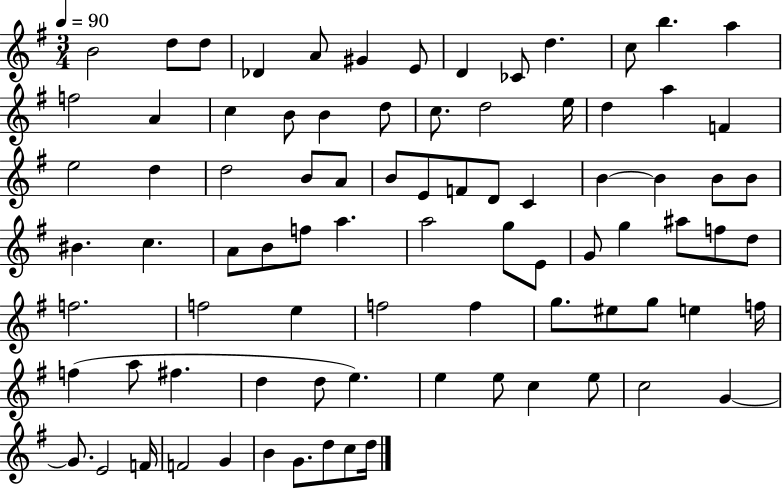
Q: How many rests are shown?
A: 0